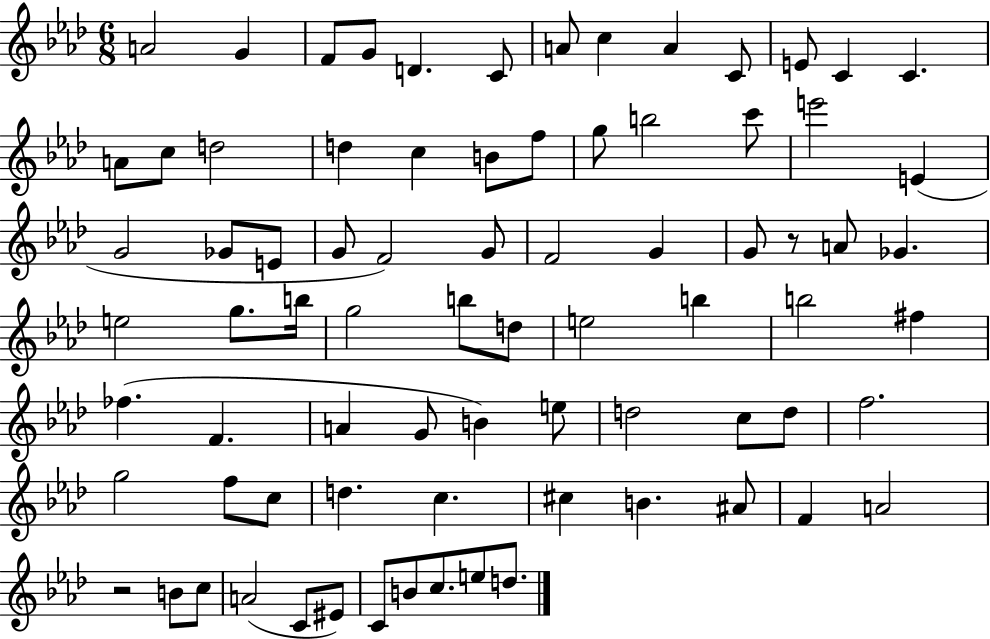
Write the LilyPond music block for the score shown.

{
  \clef treble
  \numericTimeSignature
  \time 6/8
  \key aes \major
  a'2 g'4 | f'8 g'8 d'4. c'8 | a'8 c''4 a'4 c'8 | e'8 c'4 c'4. | \break a'8 c''8 d''2 | d''4 c''4 b'8 f''8 | g''8 b''2 c'''8 | e'''2 e'4( | \break g'2 ges'8 e'8 | g'8 f'2) g'8 | f'2 g'4 | g'8 r8 a'8 ges'4. | \break e''2 g''8. b''16 | g''2 b''8 d''8 | e''2 b''4 | b''2 fis''4 | \break fes''4.( f'4. | a'4 g'8 b'4) e''8 | d''2 c''8 d''8 | f''2. | \break g''2 f''8 c''8 | d''4. c''4. | cis''4 b'4. ais'8 | f'4 a'2 | \break r2 b'8 c''8 | a'2( c'8 eis'8) | c'8 b'8 c''8. e''8 d''8. | \bar "|."
}